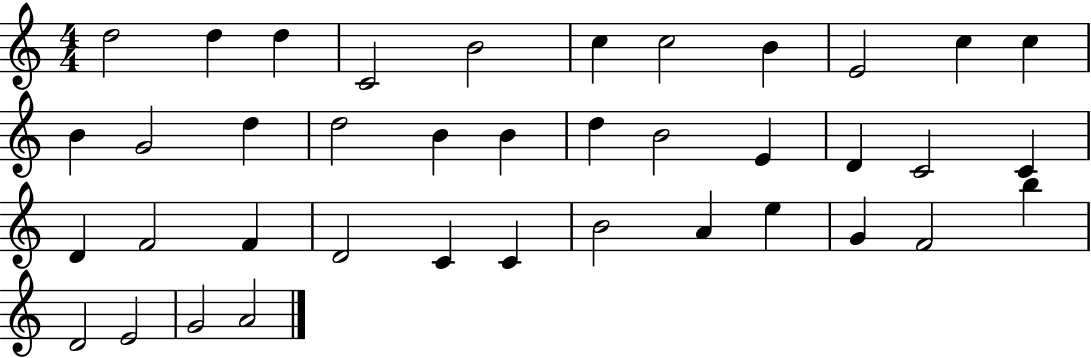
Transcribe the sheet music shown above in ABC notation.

X:1
T:
M:4/4
L:1/8
K:C
d4 d2 d2 | C4 B4 | c2 c4 B2 | E4 c2 c2 |
B2 G4 d2 | d4 B2 B2 | d2 B4 E2 | D2 C4 C2 |
D2 F4 F2 | D4 C2 C2 | B4 A2 e2 | G2 F4 b2 |
D4 E4 | G4 A4 |]